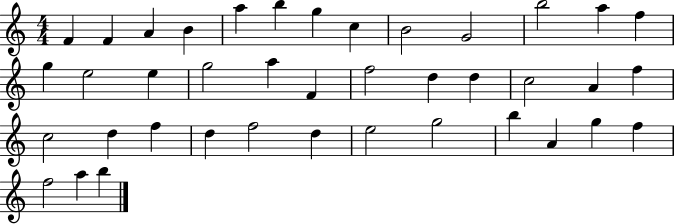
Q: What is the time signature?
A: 4/4